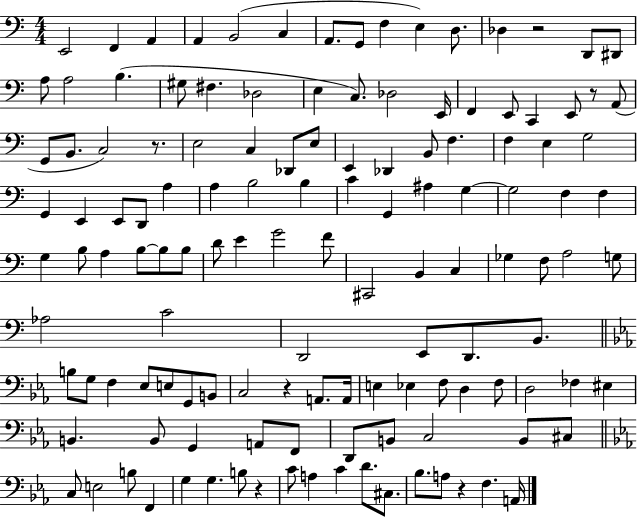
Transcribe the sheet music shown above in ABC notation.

X:1
T:
M:4/4
L:1/8
K:C clef=bass
E,,4 F,,2 A,,2 | A,,2 (B,,4 C,2 | A,,3/2 G,, F,2 E,2) D,3/2 | _D,2 z4 =D,, ^D,, |
A, A,4 (B,3 | ^G, ^F,3 _D,4 | E,2 C,3/2) _D,4 E,,/2 | F,,2 E,, C,,2 E,, z (A,, |
G,, B,,3/2 C,4) z3/2 | E,4 C,2 _D,, E, | E,,2 _D,,2 B,, F,3 | F,2 E,2 G,4 |
G,,2 E,,2 E,, D,, A,2 | A,2 B,4 B,2 | C2 G,,2 ^A,2 G,2- | G,4 F,2 F,2 |
G,2 B, A,2 B,- B, B, | D E2 G4 F | ^C,,4 B,,2 =C,2 | _G,2 F, A,4 =G, |
_A,4 C4 | D,,4 E,, D,,3/2 B,,3/2 ||
K:Cm clef=bass
=B, G, F,2 E, =E, G,, =B,, | C,4 z2 =A,,3/2 =A,,/2 | =E,2 _E,2 F, D,2 F, | D,4 _F,2 ^E,2 |
=B,,3 =B,, G,,2 =A,, F,, | D,, =B,, C,4 =B,, ^C, ||
K:Eb clef=bass
C, =E,4 =B, F,,2 | G,2 G,3 =B, z2 | C =A,2 C2 D3/2 ^C,3/2 | B,3/2 =A, z2 F,3 =A,,/2 |]